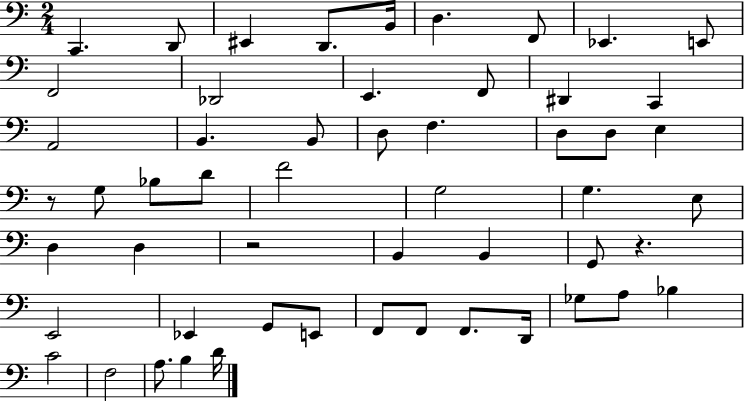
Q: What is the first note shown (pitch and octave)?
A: C2